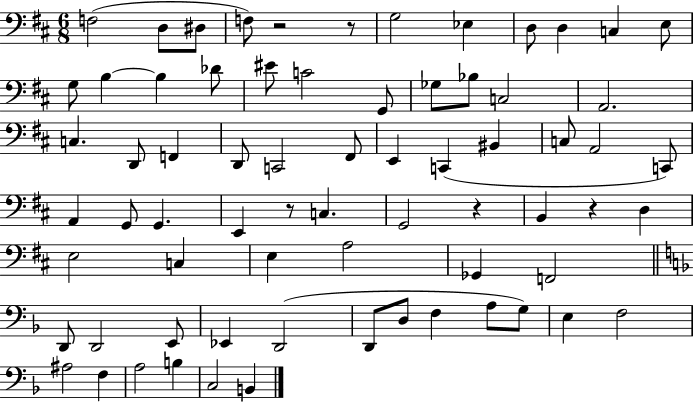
F3/h D3/e D#3/e F3/e R/h R/e G3/h Eb3/q D3/e D3/q C3/q E3/e G3/e B3/q B3/q Db4/e E#4/e C4/h G2/e Gb3/e Bb3/e C3/h A2/h. C3/q. D2/e F2/q D2/e C2/h F#2/e E2/q C2/q B#2/q C3/e A2/h C2/e A2/q G2/e G2/q. E2/q R/e C3/q. G2/h R/q B2/q R/q D3/q E3/h C3/q E3/q A3/h Gb2/q F2/h D2/e D2/h E2/e Eb2/q D2/h D2/e D3/e F3/q A3/e G3/e E3/q F3/h A#3/h F3/q A3/h B3/q C3/h B2/q